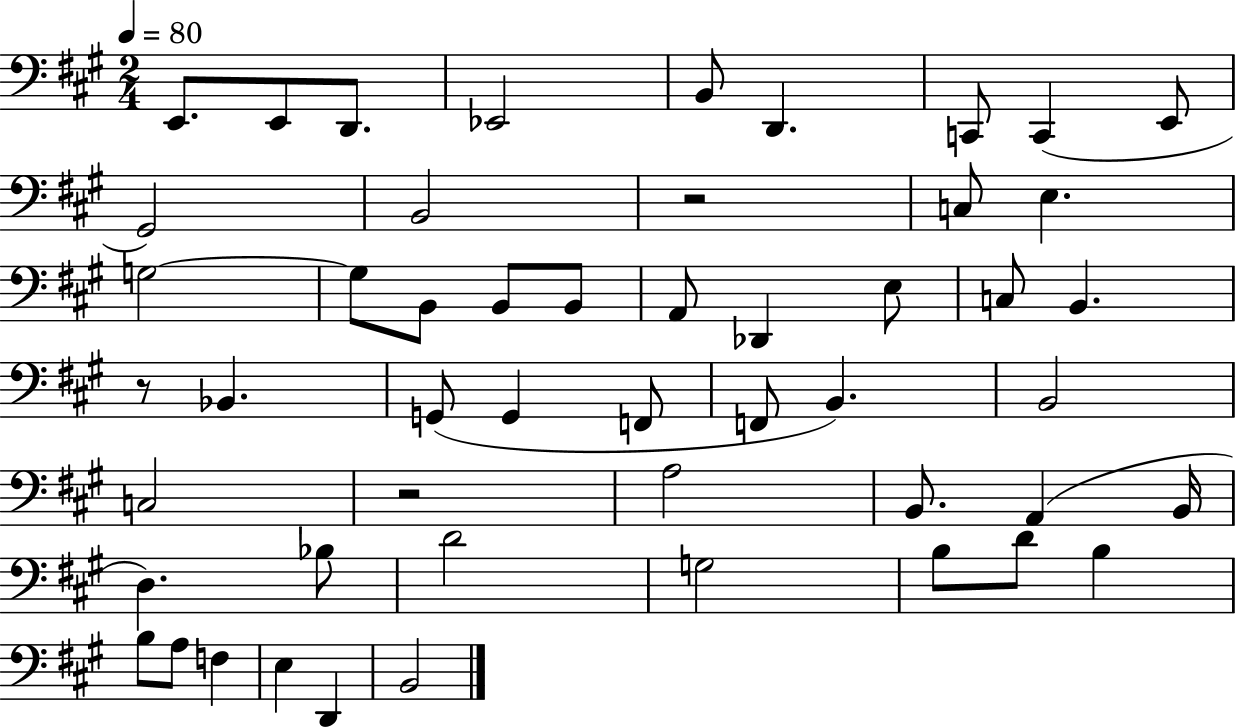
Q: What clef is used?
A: bass